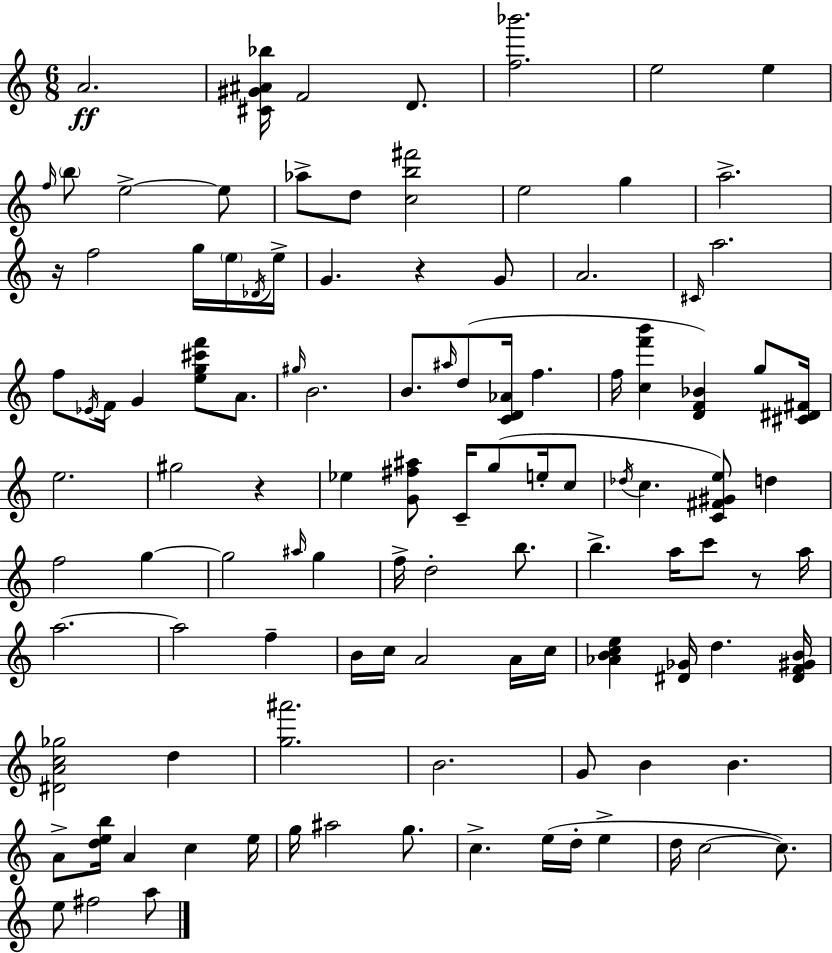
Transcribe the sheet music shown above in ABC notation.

X:1
T:
M:6/8
L:1/8
K:Am
!ff!A6 | [^C^G^A_b]/2 F4 D3/2 | [f_b']6 | e4 e2 |
{f/2} b !accent!e4- e | !accent!_a d [cb^f']4 | e4 g2 | !accent!a6 |
z/2 f4 g/2 e/2 {/_D/2} !accent!e/2 | G3 z2 G | A6 | {^C/2} a6 |
f {/_E/2} F/2 G2 [=eg^c'f'] A3/2 | {^g/2} B6 | B3/2 {^a/2} (d [CD_A]/2 f3 | f/2 [cf'b']2 [DF_B]2) g [^C^D^F]/2 |
e6 | ^g4 z2 | _e2 [G^f^a] !tenuto!C/2 (g .=e/2 c | {/_d/2} c3 [C^F^Ge]) =d2 |
f4 g2- | g4 {^a/2} g2 | !accent!f/2 .d4 b3/2 | !accent!b3 a/2 c' z a/2 |
a6- | a4 !tenuto!f2 | B/2 c/2 A4 A/2 c/2 | [_ABce]2 [^D_G]/2 =d3 [^DF^GB]/2 |
[^DAc_g]4 =d2 | [g^a']6 | B6 | G B2 B3 |
!accent!A [deb]/2 A2 c2 e/2 | g/2 ^a4 g3/2 | !accent!c3 (e/2 .d/2 !accent!e2 | d/2 c4- c3/2) |
e ^f4 a |]